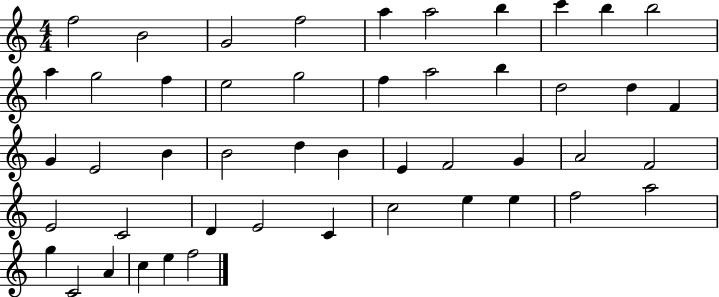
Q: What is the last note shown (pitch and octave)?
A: F5